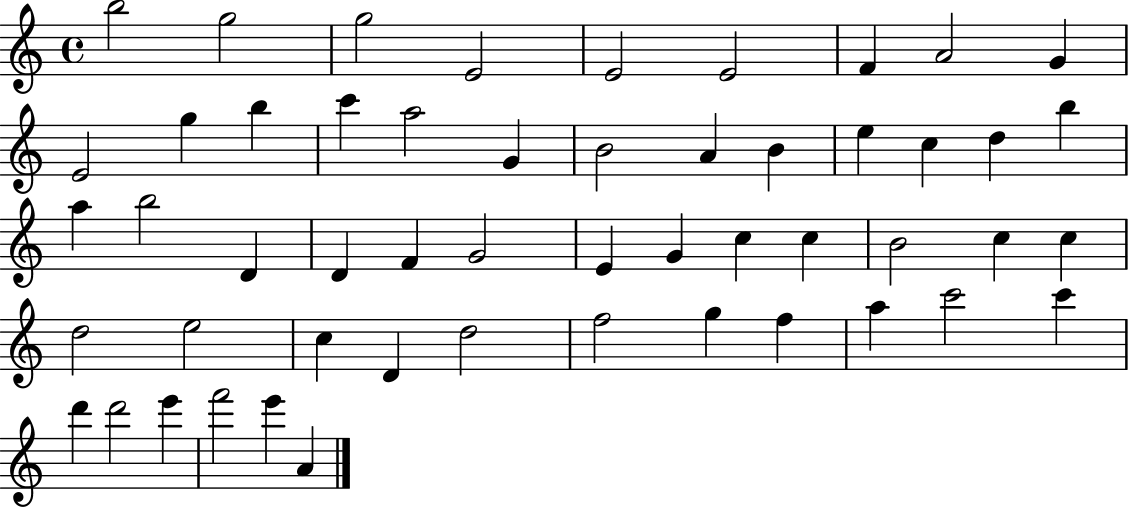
B5/h G5/h G5/h E4/h E4/h E4/h F4/q A4/h G4/q E4/h G5/q B5/q C6/q A5/h G4/q B4/h A4/q B4/q E5/q C5/q D5/q B5/q A5/q B5/h D4/q D4/q F4/q G4/h E4/q G4/q C5/q C5/q B4/h C5/q C5/q D5/h E5/h C5/q D4/q D5/h F5/h G5/q F5/q A5/q C6/h C6/q D6/q D6/h E6/q F6/h E6/q A4/q